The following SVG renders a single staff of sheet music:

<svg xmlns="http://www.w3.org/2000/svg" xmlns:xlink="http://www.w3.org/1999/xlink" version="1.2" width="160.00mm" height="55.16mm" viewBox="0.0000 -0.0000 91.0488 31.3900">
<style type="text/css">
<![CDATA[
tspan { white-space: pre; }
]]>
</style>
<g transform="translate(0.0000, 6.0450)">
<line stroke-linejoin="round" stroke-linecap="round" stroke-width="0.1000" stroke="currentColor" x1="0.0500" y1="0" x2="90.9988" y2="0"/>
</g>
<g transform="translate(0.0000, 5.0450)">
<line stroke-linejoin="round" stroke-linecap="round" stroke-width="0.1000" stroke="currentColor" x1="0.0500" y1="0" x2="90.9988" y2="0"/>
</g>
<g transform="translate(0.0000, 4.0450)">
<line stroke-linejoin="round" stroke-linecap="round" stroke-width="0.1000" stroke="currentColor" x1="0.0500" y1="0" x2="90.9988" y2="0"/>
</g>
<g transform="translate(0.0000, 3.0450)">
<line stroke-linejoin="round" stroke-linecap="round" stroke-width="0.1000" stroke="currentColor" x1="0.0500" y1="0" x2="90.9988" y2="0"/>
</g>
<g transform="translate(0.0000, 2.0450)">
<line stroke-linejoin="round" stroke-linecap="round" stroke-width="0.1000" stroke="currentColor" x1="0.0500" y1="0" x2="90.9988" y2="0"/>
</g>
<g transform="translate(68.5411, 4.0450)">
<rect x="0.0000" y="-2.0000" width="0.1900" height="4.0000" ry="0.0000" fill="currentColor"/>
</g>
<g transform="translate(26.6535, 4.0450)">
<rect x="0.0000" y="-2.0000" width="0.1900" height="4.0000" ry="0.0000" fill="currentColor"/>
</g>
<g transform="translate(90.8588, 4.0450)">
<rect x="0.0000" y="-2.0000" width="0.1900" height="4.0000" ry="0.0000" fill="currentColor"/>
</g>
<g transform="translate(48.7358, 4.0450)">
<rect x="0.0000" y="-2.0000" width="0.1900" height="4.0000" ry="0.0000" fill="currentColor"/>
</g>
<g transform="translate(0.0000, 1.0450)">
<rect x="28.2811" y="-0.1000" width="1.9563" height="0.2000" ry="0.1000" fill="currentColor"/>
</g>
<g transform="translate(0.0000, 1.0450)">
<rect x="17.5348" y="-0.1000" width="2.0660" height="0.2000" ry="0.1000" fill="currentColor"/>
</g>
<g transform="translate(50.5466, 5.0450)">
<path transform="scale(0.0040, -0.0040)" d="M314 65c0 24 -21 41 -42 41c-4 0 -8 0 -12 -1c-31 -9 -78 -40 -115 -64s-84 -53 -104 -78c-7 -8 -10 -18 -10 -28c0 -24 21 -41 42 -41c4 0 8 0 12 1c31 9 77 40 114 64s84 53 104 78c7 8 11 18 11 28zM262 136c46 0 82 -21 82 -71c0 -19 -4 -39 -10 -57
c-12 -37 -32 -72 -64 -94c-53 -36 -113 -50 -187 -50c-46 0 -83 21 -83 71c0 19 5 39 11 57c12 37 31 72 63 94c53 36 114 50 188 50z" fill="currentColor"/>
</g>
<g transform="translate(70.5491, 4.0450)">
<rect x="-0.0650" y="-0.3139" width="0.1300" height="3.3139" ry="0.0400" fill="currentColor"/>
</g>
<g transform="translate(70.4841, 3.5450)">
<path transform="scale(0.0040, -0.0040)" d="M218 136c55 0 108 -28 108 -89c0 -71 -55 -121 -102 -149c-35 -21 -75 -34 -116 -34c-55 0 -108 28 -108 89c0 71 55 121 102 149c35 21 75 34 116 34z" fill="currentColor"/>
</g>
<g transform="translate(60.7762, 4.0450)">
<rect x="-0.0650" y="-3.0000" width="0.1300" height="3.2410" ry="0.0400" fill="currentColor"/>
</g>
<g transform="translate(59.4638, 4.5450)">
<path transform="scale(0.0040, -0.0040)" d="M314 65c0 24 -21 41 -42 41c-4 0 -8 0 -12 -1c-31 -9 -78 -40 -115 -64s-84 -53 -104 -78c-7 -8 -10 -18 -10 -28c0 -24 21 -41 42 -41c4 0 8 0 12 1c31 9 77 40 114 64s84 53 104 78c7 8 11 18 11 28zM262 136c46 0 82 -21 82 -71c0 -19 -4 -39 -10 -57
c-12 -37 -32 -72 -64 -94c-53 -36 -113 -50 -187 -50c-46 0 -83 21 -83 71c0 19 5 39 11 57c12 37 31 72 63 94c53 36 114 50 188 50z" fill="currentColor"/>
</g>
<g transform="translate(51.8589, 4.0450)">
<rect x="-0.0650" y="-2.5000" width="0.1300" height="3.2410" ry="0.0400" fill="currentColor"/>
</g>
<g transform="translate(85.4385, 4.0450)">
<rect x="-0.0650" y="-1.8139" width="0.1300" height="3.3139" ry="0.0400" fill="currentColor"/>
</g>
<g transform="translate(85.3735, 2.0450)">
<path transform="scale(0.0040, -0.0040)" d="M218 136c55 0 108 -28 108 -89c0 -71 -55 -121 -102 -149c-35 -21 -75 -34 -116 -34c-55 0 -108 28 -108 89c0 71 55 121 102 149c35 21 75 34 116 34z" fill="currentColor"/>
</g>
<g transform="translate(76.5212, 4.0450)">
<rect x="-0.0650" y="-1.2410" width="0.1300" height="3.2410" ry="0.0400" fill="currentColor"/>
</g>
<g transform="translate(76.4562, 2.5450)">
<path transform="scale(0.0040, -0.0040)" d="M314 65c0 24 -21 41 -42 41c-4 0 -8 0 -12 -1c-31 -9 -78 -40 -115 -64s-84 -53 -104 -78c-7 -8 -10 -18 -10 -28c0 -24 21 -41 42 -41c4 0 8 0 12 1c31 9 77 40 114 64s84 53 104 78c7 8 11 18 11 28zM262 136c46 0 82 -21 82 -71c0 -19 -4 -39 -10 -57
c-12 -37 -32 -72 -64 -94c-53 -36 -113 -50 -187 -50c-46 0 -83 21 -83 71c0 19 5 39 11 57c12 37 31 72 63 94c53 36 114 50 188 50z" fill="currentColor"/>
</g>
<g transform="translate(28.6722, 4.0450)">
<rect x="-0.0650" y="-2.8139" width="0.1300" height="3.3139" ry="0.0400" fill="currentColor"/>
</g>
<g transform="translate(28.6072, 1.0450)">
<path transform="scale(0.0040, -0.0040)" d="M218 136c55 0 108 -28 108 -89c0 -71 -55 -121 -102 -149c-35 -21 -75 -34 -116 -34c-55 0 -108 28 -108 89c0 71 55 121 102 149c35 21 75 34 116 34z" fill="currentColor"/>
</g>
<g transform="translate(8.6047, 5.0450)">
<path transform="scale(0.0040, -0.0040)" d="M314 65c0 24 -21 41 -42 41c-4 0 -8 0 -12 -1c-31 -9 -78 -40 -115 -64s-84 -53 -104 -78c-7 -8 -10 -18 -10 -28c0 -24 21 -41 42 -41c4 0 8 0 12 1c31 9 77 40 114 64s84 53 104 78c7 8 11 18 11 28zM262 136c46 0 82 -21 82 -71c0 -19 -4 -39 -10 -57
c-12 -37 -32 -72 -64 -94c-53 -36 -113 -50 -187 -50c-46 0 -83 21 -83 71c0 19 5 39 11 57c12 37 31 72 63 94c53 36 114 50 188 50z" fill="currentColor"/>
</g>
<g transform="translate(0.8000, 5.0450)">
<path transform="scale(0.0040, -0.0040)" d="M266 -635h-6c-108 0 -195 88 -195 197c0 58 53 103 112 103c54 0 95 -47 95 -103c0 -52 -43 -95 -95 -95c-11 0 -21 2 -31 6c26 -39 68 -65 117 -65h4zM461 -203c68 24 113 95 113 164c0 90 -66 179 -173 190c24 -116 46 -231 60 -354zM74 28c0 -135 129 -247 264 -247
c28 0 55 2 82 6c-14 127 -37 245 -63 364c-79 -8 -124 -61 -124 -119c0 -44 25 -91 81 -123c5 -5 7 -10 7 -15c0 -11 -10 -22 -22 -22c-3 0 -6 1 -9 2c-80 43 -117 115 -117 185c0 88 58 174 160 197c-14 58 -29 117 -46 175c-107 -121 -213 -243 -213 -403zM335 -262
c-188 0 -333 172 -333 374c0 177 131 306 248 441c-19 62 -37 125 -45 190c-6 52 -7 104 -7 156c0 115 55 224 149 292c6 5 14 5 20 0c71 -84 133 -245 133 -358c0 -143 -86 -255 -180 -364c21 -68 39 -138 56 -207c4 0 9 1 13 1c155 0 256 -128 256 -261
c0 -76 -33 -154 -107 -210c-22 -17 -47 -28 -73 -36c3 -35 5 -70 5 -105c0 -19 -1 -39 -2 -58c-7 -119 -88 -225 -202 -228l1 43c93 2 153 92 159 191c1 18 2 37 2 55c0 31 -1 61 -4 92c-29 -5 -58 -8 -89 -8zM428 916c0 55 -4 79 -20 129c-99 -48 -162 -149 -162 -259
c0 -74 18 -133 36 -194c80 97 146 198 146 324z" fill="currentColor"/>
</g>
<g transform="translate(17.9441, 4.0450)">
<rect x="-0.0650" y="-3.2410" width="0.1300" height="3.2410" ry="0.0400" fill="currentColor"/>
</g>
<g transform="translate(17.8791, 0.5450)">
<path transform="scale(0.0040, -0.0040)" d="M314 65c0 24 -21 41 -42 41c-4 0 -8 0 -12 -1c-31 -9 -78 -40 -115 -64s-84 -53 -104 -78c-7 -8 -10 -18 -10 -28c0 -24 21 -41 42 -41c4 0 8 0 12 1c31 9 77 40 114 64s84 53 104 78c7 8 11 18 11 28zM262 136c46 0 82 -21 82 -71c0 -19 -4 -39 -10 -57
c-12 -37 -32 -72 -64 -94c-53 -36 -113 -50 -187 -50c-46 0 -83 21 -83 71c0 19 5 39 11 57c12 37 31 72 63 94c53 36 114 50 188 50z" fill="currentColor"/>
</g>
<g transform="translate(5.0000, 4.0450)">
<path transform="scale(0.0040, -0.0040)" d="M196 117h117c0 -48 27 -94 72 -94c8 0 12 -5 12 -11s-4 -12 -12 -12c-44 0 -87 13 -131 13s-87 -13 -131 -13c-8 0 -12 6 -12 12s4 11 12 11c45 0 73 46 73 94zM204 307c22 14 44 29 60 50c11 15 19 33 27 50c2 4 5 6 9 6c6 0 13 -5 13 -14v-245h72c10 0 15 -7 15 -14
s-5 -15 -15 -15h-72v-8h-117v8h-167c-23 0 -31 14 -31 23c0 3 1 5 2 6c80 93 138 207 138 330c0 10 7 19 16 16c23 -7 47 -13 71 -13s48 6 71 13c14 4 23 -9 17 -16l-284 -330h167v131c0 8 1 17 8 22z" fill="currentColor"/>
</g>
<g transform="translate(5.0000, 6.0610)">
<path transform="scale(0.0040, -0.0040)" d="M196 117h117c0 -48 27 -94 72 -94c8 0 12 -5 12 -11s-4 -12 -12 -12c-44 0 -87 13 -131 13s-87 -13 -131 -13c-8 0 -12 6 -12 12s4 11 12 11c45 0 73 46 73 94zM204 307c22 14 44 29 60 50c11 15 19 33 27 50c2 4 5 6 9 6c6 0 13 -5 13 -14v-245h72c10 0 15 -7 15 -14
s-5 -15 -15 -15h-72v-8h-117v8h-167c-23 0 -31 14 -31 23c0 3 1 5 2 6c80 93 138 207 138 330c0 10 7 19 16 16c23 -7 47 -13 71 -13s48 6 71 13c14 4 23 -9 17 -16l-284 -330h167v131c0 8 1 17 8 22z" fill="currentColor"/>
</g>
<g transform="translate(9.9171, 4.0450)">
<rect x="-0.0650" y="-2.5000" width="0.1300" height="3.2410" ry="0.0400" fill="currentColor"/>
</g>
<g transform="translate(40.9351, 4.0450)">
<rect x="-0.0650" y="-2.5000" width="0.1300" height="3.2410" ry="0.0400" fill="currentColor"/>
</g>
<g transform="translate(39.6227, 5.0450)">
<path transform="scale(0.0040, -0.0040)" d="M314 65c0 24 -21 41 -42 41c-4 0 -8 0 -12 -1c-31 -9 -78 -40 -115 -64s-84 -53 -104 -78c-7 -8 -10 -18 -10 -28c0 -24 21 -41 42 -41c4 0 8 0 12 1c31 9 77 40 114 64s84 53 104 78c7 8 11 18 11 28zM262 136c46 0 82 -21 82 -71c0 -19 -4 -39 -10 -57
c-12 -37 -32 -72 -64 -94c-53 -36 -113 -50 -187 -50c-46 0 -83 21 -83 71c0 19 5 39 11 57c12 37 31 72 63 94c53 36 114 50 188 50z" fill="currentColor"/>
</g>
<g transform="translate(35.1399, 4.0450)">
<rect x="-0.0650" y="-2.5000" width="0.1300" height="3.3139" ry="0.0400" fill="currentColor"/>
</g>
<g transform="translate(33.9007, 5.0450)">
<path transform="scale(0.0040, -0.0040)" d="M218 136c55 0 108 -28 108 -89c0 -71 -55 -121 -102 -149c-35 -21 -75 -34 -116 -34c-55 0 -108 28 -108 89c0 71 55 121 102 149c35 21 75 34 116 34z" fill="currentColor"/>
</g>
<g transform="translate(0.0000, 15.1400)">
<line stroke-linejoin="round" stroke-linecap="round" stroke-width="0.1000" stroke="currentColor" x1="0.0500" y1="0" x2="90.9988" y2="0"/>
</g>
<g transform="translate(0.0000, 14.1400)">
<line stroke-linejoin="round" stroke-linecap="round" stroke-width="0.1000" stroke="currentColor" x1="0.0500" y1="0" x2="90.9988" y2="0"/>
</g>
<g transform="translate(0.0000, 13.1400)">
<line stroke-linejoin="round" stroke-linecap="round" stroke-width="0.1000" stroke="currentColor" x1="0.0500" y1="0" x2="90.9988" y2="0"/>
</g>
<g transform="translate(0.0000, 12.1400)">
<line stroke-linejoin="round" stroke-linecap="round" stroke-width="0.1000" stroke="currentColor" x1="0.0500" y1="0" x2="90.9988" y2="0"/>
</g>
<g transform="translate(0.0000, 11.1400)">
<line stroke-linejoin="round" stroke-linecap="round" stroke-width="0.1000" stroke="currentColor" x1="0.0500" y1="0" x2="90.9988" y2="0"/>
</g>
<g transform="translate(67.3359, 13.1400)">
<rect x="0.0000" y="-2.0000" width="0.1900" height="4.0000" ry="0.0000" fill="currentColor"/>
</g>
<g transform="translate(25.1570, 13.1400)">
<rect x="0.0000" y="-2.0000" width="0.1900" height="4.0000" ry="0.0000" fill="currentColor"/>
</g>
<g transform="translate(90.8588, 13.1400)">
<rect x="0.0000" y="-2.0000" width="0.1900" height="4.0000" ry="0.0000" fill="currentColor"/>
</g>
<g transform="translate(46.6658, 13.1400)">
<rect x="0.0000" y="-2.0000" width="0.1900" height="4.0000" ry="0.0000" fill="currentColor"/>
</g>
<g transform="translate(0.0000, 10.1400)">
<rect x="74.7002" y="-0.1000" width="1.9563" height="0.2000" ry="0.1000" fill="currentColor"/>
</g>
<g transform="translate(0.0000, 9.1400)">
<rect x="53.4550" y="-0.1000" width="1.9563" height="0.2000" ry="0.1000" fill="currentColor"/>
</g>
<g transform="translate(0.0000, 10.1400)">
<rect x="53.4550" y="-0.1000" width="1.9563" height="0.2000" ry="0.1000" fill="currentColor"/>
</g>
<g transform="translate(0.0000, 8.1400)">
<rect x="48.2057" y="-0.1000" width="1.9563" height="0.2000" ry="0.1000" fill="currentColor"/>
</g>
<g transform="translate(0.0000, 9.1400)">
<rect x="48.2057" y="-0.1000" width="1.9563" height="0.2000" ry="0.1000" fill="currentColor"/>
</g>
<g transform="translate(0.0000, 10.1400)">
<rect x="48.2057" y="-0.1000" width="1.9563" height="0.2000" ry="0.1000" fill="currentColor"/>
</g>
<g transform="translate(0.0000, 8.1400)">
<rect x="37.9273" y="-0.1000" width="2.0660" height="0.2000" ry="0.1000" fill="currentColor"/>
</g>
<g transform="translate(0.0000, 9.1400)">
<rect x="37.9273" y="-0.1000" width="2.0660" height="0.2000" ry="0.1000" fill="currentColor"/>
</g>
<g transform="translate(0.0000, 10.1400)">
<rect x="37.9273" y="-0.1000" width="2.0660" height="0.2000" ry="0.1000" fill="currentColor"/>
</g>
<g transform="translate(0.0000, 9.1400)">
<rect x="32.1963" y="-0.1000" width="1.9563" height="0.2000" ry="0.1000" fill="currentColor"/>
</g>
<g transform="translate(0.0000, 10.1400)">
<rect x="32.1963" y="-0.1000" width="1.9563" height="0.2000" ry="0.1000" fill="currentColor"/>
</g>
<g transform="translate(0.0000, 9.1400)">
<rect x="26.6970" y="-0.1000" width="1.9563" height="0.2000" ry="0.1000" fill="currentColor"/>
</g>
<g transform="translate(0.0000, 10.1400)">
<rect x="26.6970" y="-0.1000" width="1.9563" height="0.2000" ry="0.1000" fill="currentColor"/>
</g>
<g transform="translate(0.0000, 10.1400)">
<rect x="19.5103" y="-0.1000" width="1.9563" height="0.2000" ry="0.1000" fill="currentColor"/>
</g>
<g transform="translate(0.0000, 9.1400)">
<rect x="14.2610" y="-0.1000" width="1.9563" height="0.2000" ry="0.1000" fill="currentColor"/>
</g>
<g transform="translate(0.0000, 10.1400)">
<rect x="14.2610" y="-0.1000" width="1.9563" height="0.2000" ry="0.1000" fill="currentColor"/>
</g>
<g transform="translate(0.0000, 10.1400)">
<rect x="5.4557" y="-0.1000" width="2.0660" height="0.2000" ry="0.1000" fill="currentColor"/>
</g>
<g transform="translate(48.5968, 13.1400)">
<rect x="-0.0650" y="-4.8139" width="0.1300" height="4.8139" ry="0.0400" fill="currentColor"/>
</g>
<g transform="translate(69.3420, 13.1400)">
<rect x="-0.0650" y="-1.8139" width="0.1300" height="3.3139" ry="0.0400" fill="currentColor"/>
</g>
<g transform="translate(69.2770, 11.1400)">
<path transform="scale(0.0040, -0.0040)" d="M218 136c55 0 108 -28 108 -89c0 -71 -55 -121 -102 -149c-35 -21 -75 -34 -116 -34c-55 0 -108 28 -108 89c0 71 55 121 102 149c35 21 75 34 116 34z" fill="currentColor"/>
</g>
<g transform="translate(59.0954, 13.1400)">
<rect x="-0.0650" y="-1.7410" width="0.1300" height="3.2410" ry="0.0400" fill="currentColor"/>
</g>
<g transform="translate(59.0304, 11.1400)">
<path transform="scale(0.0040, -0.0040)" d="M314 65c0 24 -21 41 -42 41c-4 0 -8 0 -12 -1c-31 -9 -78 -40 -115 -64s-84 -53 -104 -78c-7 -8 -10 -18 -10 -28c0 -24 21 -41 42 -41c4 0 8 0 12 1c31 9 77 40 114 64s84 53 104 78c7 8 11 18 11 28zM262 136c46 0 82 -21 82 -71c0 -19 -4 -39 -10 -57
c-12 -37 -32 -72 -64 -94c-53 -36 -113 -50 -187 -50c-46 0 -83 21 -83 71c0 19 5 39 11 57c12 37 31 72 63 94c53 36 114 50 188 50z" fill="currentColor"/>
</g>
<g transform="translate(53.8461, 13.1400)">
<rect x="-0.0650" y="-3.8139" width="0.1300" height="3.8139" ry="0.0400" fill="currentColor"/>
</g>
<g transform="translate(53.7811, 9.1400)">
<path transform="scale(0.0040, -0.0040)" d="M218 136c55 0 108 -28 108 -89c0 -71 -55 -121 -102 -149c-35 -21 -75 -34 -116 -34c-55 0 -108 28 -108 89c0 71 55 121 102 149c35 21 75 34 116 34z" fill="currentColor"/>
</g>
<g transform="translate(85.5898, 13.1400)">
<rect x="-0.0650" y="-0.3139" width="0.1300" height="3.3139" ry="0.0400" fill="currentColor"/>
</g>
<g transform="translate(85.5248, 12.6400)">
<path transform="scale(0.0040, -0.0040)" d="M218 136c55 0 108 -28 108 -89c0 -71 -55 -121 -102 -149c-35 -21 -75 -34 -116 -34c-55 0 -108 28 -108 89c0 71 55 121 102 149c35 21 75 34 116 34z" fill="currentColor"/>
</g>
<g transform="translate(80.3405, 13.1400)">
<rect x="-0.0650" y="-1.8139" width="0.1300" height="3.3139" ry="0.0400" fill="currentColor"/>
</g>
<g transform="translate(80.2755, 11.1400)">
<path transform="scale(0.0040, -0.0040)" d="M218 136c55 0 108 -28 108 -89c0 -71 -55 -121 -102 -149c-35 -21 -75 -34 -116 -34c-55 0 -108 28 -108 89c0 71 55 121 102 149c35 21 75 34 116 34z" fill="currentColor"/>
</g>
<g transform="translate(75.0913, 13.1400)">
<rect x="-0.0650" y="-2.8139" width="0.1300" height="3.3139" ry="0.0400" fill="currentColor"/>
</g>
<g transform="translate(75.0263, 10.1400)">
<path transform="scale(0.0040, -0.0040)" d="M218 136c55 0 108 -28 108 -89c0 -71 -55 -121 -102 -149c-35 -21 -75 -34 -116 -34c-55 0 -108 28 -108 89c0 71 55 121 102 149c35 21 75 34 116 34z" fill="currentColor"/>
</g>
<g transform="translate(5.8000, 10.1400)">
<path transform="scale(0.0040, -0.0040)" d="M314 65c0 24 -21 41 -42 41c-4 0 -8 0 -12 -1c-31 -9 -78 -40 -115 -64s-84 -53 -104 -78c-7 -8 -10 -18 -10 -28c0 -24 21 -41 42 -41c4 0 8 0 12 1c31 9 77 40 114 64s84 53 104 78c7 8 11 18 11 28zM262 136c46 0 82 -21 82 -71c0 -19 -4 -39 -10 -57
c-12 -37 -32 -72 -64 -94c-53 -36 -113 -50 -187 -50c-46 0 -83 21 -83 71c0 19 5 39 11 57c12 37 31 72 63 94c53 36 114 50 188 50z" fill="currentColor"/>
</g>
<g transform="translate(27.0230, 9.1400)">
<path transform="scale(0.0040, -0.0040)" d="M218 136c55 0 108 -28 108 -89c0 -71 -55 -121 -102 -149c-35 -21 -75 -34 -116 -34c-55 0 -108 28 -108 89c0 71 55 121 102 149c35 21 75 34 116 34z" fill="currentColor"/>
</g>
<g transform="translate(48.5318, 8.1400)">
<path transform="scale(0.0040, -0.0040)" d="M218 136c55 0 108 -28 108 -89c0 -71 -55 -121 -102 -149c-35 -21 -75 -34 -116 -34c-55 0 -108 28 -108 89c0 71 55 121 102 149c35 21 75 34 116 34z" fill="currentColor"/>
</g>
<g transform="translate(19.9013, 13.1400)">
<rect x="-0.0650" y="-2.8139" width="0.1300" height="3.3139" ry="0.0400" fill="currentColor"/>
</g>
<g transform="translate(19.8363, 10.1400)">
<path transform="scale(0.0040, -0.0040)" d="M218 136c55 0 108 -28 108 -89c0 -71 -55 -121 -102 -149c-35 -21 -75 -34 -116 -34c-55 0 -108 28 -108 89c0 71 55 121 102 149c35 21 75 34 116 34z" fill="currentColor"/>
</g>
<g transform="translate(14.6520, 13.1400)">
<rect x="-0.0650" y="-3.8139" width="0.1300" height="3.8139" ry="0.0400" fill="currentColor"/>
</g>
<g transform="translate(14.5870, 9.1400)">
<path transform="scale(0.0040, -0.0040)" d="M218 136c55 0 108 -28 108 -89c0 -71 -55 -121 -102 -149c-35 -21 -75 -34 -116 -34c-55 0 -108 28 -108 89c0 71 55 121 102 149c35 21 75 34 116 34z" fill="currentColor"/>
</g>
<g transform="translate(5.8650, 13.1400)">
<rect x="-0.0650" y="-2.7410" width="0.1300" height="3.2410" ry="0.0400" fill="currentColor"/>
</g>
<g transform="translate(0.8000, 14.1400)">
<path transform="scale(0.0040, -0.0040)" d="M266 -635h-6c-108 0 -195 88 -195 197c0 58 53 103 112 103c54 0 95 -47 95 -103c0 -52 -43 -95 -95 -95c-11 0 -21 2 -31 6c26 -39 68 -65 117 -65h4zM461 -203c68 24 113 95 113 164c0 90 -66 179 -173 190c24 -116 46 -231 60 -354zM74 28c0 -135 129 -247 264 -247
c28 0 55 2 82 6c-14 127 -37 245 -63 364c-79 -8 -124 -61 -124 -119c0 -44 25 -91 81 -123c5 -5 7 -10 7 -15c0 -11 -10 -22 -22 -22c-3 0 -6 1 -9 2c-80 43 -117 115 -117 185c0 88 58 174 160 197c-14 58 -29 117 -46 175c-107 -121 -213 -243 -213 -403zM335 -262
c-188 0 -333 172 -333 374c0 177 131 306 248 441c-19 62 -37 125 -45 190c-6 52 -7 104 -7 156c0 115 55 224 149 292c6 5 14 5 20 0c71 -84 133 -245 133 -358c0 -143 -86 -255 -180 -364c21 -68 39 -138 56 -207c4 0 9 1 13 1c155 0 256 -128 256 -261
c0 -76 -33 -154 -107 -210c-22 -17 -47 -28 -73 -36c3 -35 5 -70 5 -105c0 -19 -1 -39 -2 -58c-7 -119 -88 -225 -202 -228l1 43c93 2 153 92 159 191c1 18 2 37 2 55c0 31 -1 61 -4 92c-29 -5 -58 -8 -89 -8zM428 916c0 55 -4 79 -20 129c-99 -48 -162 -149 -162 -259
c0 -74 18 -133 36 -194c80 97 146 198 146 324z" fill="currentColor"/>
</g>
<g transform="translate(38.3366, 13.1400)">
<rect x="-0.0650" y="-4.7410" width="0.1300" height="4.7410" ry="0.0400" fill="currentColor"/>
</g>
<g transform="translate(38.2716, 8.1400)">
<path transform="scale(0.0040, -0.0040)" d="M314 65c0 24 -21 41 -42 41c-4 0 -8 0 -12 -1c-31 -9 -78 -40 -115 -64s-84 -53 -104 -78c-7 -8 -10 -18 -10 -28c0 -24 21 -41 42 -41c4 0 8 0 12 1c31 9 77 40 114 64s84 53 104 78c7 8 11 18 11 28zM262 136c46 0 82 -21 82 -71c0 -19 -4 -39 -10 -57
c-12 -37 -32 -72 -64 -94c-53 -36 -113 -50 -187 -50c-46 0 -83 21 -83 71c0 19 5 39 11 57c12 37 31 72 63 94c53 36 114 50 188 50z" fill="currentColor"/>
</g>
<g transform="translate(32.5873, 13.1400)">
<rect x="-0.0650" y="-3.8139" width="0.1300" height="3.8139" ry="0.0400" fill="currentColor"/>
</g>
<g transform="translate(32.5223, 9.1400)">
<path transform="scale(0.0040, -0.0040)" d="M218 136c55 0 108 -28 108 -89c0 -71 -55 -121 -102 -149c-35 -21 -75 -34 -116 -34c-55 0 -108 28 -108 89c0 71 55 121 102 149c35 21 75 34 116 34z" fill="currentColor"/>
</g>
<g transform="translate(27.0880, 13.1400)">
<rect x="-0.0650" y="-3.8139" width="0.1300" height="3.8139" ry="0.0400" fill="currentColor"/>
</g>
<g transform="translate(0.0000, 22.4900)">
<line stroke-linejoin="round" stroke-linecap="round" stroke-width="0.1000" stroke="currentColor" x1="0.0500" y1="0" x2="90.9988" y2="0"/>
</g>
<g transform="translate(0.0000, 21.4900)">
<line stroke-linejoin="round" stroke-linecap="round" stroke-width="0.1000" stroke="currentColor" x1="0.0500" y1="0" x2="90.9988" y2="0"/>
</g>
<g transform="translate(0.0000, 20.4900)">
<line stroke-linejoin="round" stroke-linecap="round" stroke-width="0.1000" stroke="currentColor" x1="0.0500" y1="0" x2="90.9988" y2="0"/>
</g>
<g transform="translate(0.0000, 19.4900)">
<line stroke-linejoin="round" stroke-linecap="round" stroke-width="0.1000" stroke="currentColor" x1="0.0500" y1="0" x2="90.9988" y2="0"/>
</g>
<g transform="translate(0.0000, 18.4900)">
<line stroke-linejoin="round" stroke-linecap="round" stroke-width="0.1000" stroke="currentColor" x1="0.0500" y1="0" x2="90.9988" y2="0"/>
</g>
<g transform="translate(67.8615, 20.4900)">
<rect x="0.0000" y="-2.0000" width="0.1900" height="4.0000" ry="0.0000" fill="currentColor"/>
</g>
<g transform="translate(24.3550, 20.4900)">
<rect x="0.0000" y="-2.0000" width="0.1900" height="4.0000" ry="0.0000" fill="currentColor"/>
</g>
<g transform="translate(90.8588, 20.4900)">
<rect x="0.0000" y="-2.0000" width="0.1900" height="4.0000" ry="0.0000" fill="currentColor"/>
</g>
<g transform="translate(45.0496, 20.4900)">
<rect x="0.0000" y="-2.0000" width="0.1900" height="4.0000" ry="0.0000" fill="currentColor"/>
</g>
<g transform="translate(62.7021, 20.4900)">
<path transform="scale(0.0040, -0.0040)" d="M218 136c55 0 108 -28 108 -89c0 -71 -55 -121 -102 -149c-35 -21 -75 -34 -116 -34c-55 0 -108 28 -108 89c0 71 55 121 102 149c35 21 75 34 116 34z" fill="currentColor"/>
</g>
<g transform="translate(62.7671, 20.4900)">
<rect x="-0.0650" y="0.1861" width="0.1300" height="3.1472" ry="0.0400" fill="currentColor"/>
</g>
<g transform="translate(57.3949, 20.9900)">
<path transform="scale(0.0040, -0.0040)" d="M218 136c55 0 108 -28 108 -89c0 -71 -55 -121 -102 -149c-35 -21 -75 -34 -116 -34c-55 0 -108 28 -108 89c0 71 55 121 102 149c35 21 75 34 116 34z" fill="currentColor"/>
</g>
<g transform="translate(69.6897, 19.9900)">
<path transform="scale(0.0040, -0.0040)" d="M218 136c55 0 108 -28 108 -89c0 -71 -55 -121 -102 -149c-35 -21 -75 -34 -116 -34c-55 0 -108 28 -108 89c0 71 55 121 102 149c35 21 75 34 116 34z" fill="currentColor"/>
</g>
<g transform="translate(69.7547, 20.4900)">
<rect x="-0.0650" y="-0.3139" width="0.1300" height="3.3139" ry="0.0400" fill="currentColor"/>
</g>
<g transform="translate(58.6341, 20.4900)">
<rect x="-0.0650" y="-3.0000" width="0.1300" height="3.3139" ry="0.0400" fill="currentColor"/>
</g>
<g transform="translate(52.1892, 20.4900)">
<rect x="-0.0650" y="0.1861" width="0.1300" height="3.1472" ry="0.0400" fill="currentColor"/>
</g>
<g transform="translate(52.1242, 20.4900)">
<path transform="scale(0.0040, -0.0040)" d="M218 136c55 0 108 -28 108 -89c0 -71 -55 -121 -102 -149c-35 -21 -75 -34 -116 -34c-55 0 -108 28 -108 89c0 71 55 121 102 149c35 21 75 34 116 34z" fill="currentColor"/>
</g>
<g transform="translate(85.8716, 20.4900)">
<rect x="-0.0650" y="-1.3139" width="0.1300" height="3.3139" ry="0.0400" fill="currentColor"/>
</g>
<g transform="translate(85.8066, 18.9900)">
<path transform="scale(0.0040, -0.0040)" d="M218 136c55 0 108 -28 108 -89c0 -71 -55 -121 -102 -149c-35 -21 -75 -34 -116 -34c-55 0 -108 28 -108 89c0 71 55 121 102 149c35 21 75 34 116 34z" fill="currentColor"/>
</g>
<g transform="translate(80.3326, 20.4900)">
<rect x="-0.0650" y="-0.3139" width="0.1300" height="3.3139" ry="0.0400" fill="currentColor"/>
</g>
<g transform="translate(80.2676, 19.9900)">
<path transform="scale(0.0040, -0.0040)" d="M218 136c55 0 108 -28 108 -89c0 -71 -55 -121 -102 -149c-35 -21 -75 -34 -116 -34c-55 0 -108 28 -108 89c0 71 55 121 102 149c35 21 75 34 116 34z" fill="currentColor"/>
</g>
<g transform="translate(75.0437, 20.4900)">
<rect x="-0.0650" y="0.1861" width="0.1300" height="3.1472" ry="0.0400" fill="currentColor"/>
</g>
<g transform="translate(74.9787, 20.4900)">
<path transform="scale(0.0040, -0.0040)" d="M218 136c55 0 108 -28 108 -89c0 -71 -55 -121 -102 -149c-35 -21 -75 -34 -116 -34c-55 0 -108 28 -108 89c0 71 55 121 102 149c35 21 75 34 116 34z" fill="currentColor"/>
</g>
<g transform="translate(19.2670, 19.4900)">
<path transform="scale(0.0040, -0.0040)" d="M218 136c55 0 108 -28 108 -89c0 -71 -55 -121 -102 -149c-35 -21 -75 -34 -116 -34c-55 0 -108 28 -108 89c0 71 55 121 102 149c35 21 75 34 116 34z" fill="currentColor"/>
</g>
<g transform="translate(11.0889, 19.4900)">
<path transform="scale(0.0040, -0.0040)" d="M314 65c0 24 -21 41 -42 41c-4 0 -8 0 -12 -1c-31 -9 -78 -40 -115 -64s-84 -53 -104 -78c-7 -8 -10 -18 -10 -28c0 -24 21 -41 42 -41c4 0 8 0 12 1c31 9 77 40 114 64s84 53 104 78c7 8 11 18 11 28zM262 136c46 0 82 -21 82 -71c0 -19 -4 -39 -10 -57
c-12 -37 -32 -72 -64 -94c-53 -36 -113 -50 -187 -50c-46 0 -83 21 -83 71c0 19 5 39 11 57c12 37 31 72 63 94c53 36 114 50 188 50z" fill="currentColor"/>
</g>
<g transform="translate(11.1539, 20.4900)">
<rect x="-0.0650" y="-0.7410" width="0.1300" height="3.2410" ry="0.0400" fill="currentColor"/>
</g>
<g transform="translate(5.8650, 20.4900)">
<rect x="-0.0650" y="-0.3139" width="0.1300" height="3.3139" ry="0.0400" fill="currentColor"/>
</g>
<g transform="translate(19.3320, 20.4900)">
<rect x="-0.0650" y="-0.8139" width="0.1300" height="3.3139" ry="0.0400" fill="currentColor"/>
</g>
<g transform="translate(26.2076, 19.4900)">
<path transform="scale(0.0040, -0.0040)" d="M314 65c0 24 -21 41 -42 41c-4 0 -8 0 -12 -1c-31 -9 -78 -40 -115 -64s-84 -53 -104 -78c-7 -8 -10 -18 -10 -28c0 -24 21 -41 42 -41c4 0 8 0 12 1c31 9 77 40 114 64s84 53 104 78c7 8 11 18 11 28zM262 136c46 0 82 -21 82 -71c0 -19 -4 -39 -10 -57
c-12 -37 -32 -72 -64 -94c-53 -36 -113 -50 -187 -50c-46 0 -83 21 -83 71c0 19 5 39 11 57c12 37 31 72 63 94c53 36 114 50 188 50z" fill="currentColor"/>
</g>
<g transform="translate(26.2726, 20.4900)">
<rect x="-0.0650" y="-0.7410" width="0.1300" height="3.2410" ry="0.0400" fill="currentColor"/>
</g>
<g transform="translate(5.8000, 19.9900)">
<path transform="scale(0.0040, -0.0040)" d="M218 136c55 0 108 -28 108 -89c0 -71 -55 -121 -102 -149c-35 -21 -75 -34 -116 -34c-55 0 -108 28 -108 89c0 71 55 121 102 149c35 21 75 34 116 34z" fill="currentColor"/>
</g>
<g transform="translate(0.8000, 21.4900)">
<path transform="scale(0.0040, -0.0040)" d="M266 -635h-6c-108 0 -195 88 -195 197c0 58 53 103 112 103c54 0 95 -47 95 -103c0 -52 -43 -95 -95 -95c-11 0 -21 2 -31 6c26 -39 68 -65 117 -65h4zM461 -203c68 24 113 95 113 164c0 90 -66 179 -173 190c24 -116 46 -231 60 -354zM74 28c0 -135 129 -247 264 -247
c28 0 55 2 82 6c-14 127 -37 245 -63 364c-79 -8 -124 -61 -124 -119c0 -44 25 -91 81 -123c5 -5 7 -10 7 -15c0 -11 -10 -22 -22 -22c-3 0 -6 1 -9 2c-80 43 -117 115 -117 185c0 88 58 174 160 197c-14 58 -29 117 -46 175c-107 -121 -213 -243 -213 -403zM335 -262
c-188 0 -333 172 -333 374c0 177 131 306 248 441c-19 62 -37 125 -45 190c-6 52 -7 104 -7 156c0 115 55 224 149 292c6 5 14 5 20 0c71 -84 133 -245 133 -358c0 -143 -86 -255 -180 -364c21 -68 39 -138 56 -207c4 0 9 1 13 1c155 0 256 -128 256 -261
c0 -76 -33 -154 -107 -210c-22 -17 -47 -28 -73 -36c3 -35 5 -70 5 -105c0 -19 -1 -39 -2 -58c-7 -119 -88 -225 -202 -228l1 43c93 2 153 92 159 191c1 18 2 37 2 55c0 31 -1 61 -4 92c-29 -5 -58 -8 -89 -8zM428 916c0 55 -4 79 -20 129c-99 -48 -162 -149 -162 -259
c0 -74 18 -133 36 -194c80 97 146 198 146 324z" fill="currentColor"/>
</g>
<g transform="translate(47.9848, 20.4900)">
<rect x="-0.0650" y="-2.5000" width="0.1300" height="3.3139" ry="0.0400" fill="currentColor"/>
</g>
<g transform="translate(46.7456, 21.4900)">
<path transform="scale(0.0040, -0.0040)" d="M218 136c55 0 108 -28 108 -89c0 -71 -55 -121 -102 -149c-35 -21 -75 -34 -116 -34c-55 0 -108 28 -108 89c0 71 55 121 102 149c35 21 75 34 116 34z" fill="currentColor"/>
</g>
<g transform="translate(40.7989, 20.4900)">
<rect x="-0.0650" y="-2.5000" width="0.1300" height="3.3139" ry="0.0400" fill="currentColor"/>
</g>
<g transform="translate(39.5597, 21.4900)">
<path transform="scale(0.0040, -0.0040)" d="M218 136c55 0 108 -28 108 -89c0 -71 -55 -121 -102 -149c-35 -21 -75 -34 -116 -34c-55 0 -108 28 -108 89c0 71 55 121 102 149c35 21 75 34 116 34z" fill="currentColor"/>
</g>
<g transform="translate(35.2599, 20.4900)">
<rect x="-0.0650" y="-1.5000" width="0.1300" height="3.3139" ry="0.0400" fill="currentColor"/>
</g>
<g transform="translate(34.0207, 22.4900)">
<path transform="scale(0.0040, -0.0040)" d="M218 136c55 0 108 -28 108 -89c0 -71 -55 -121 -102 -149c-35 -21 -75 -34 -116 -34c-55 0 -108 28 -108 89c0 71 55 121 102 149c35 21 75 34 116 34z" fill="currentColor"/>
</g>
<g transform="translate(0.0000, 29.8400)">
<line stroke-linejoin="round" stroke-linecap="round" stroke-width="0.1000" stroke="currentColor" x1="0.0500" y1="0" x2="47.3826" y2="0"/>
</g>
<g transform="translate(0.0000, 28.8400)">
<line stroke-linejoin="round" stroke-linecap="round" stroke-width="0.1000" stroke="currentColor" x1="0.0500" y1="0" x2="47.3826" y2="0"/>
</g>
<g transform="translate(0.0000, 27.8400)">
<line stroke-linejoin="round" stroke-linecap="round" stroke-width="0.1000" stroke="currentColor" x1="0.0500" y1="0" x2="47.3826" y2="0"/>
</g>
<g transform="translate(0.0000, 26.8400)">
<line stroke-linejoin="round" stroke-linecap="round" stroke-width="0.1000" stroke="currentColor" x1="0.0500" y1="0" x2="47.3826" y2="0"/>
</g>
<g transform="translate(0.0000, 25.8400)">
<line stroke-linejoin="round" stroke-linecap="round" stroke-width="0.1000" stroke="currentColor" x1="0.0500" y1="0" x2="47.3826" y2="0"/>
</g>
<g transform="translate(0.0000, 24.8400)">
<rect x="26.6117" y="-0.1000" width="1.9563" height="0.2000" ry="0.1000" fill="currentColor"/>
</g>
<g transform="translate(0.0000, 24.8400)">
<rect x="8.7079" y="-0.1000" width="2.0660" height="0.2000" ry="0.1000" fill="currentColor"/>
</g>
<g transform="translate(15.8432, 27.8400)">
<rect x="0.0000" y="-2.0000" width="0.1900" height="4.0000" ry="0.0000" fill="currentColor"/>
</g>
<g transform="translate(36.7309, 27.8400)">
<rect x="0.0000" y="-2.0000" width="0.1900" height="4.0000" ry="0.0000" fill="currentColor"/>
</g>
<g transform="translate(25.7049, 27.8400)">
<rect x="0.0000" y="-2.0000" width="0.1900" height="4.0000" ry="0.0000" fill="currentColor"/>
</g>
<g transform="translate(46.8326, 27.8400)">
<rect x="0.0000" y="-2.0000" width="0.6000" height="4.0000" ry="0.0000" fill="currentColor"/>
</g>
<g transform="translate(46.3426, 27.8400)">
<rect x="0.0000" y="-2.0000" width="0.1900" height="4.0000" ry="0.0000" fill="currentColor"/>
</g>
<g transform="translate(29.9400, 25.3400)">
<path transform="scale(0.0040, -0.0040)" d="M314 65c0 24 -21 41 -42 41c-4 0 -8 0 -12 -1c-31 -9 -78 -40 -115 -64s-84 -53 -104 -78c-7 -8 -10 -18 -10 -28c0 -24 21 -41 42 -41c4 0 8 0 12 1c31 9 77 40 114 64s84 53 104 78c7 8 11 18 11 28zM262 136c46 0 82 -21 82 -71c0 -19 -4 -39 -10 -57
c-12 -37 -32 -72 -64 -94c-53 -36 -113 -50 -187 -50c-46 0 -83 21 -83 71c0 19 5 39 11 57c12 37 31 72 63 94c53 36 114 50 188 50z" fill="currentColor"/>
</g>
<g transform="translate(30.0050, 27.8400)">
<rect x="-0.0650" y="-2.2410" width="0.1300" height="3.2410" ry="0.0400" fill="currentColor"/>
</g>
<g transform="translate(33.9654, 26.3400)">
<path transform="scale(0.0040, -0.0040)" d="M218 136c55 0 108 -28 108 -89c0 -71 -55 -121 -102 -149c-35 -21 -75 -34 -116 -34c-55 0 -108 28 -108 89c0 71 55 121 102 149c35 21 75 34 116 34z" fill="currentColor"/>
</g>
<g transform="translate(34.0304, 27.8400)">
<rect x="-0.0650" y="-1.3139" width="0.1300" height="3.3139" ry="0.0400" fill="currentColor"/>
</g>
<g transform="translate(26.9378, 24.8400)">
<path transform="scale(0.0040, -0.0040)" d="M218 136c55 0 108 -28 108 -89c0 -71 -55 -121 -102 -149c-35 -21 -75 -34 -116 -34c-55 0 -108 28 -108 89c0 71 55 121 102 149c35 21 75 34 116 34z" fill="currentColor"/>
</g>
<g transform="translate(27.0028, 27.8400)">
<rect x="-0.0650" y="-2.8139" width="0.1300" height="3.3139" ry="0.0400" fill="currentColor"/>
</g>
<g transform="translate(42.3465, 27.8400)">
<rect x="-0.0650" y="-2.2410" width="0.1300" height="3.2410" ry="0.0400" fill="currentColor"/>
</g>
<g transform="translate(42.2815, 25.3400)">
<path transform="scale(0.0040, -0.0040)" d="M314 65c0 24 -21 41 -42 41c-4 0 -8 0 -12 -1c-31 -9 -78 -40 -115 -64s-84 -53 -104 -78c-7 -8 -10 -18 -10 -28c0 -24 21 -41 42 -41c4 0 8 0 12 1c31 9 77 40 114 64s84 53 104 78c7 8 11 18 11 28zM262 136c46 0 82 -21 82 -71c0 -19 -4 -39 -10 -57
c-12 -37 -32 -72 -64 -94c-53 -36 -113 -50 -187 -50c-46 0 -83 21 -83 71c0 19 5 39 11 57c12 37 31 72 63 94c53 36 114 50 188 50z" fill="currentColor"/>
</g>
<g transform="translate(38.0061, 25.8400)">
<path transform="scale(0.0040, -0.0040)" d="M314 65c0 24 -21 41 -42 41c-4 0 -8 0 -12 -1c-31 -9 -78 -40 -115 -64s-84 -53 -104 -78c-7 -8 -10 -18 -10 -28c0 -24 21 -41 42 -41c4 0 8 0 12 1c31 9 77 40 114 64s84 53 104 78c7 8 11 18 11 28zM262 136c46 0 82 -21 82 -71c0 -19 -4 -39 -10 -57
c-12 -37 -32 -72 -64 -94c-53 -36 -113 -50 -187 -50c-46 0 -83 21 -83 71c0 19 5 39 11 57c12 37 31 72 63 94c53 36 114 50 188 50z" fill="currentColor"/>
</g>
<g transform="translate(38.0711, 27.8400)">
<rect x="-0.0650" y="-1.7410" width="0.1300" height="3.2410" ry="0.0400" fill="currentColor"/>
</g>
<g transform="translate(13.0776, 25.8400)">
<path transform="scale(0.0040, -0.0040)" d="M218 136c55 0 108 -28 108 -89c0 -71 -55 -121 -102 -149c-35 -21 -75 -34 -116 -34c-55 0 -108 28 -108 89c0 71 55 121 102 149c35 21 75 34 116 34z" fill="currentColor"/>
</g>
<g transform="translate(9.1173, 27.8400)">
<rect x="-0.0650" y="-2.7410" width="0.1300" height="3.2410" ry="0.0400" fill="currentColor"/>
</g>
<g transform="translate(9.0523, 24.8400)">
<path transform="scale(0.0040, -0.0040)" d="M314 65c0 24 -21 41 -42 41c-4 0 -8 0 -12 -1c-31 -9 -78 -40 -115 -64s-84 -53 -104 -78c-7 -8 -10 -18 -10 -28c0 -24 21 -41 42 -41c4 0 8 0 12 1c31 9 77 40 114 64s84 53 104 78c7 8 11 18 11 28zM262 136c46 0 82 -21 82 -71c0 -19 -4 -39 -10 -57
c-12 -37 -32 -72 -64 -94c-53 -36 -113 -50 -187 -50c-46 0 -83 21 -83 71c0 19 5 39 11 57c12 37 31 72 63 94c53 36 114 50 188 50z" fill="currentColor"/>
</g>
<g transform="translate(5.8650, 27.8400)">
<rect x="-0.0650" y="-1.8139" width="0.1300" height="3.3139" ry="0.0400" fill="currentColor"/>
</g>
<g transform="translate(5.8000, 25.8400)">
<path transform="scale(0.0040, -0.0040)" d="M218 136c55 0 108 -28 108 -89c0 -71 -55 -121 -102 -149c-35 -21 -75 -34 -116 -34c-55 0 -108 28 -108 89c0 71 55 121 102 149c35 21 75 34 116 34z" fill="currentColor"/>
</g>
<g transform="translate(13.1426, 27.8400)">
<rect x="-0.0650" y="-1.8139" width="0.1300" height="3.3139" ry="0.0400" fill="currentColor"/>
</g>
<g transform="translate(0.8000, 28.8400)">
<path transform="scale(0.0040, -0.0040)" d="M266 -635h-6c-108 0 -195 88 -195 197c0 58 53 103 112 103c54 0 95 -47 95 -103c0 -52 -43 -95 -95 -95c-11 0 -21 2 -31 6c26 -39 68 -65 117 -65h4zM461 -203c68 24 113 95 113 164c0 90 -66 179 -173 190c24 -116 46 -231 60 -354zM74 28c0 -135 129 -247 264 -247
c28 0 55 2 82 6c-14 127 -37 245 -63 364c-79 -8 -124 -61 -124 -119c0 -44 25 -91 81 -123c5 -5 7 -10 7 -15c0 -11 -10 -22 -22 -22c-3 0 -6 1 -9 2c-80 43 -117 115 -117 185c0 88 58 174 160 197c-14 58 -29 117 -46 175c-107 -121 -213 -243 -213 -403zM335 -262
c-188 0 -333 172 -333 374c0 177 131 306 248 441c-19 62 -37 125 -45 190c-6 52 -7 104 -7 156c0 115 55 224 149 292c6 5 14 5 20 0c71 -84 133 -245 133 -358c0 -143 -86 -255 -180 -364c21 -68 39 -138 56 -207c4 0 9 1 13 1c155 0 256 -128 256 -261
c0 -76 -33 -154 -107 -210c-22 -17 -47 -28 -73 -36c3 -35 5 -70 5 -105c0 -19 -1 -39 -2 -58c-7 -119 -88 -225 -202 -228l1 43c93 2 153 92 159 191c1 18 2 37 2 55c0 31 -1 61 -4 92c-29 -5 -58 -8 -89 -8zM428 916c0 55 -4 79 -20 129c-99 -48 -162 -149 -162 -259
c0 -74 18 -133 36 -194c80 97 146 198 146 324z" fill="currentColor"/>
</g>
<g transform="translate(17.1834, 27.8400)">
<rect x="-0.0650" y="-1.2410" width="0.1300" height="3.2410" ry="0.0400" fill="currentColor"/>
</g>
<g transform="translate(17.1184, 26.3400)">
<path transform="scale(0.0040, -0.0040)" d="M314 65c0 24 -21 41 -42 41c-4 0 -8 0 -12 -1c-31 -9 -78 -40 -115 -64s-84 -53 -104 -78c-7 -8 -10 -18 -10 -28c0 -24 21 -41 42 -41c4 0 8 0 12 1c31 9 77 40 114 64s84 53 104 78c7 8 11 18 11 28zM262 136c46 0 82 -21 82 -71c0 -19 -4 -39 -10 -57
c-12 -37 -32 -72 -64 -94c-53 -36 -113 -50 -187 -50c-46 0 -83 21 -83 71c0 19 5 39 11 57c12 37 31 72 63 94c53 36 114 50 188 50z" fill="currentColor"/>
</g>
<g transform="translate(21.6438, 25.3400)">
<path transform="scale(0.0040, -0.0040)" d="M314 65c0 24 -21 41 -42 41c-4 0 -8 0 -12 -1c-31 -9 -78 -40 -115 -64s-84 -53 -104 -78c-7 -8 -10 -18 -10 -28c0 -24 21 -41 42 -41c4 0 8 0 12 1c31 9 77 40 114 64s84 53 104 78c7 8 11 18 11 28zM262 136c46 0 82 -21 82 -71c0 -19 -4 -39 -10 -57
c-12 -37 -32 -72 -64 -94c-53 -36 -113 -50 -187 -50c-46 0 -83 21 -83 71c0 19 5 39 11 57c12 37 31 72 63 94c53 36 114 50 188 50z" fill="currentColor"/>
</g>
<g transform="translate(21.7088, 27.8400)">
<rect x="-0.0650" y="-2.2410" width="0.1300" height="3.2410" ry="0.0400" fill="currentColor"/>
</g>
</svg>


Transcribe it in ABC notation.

X:1
T:
M:4/4
L:1/8
K:C
G4 b4 | a2 G2 G4 | G4 A4 | c2 e4 f2 |
a4 c'2 a2 | c'2 c'2 e'4 | e'2 c'2 f4 | f2 a2 f2 c2 |
c2 d4 d2 | d4 E2 G2 | G2 B2 A2 B2 | c2 B2 c2 e2 |
f2 a4 f2 | e4 g4 | a2 g4 e2 | f4 g4 |]